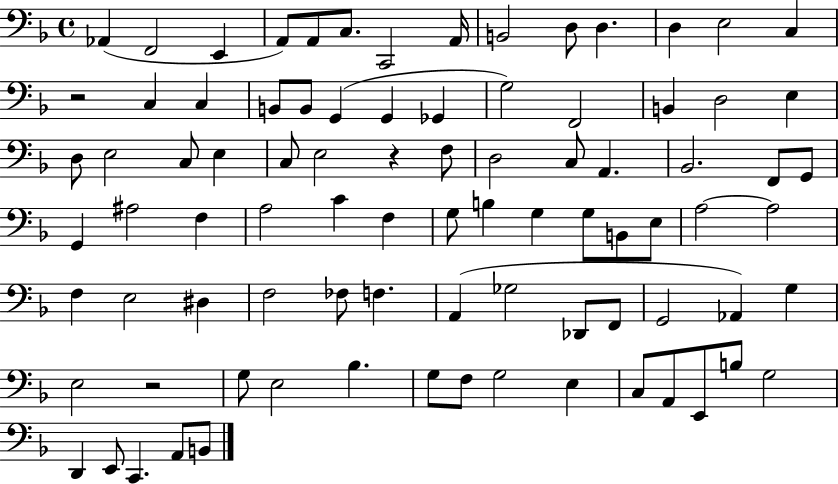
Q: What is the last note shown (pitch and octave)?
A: B2